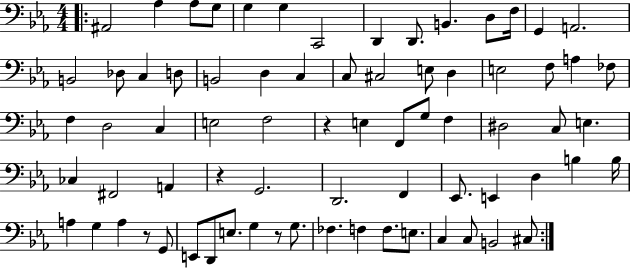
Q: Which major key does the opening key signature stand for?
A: Eb major